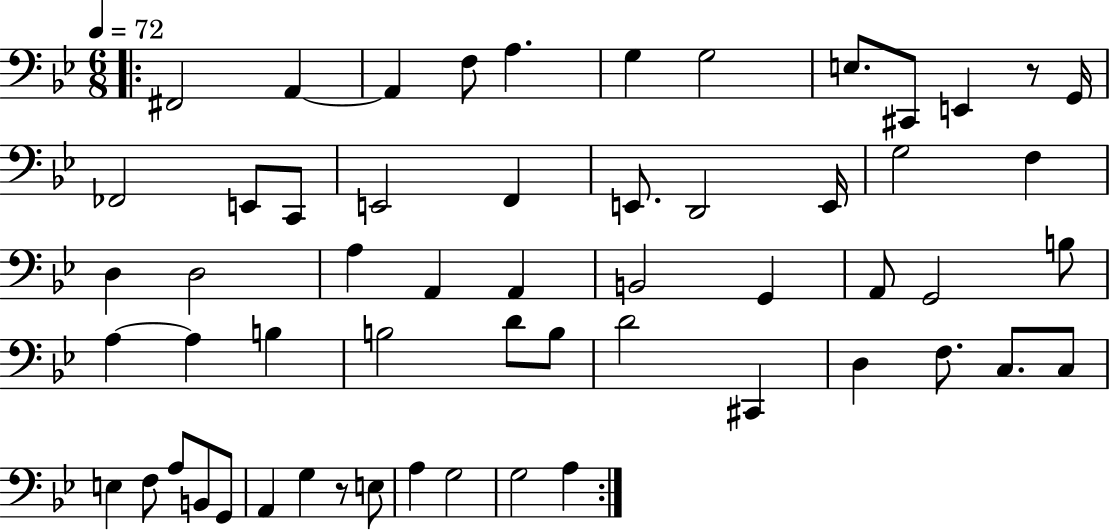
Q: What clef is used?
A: bass